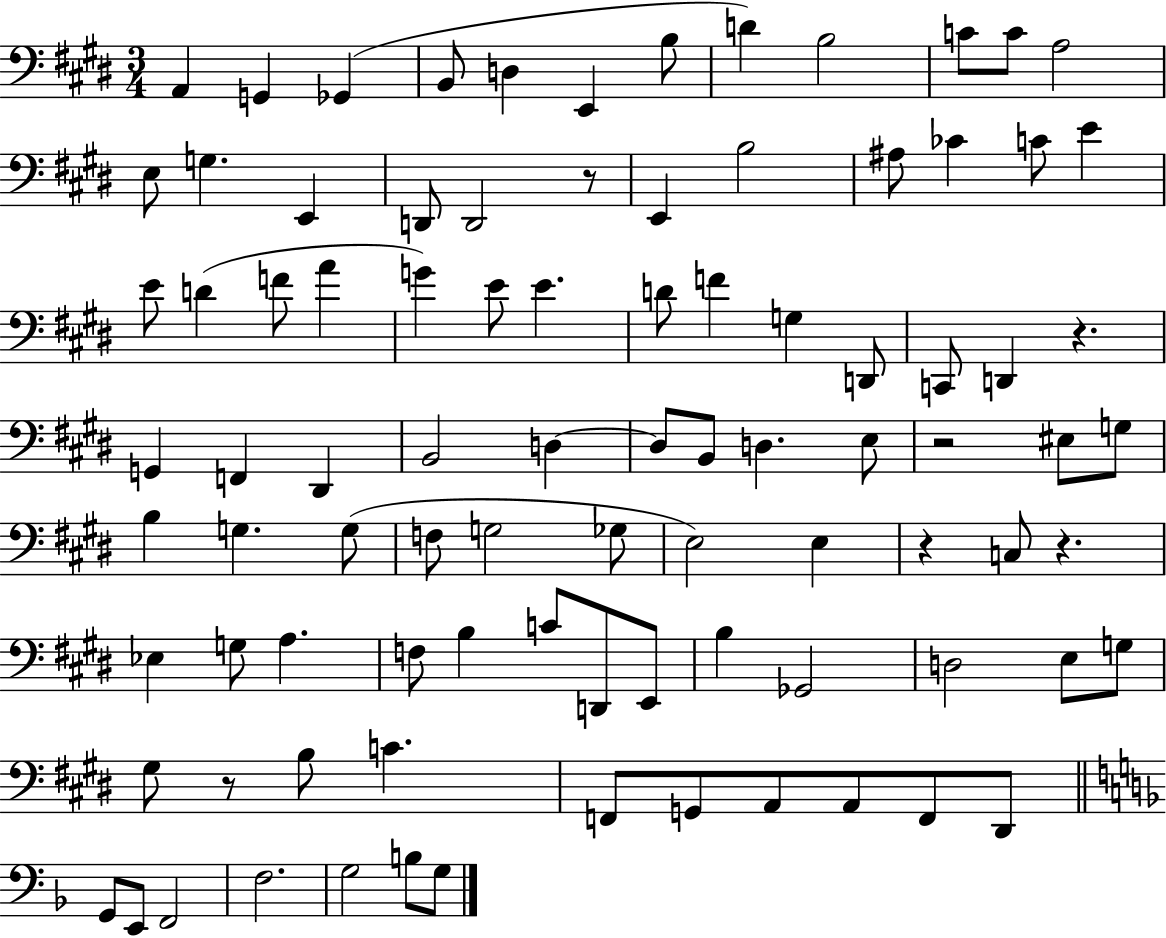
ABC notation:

X:1
T:
M:3/4
L:1/8
K:E clef=bass
A,,2 =G,,2 (_G,,2 | B,, =D,2 E,,2 B, | =D2) B,4 | =C =C A,4 |
E, =G,3 E,,2 | =D,, =D,,4 z | E,,2 B,4 | ^A, _C2 =C E2 |
E (=D2 =F A2 | =G2) E E3 | =D =F2 =G,2 =D,, | =C,, =D,,2 z3 |
=G,,2 =F,,2 D,,2 | B,,4 =D,2- | =D, B,, =D,3 E, | z4 ^E, =G, |
B,2 =G,3 (=G, | =F, =G,4 _G, | E,4) E,2 | z2 =C, z3 |
_E,2 =G, A,3 | =F, B,2 =C =D,, E,, | B,2 _G,,4 | =D,4 E, =G, |
G, z B, =C3 | =F,, =G,, A,, A,, =F,, D,, ||
K:Dm clef=bass
G,, E,, F,,4 | F,6 | G,4 =B, G, |]